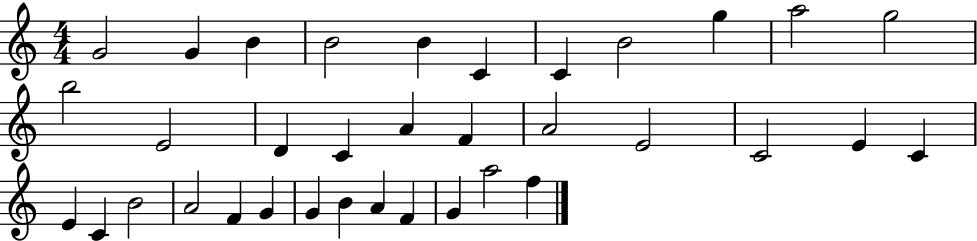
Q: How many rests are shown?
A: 0